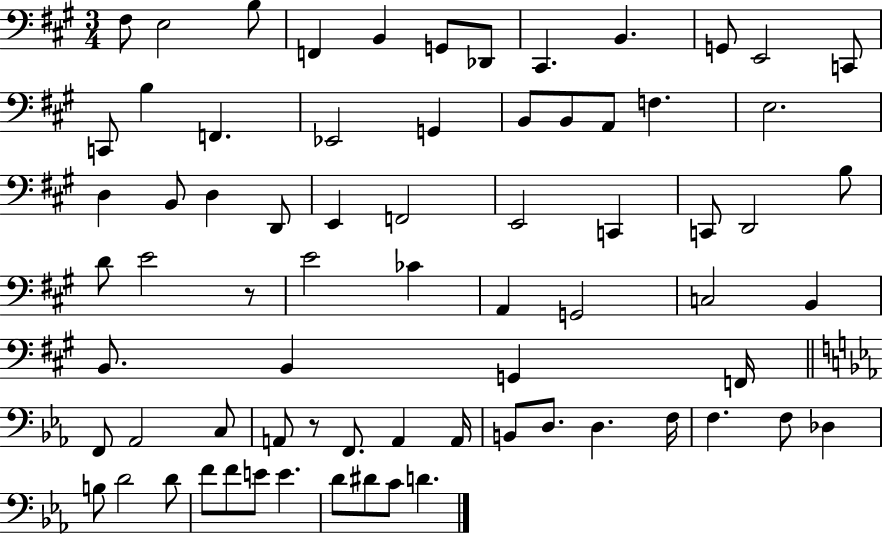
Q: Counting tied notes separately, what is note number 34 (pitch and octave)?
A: D4